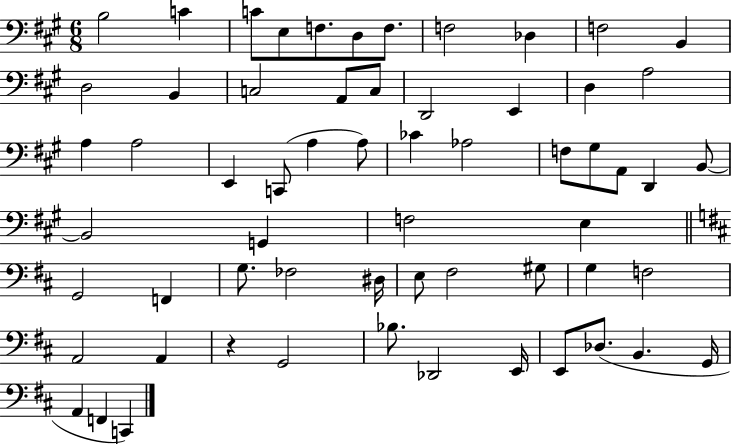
B3/h C4/q C4/e E3/e F3/e. D3/e F3/e. F3/h Db3/q F3/h B2/q D3/h B2/q C3/h A2/e C3/e D2/h E2/q D3/q A3/h A3/q A3/h E2/q C2/e A3/q A3/e Cb4/q Ab3/h F3/e G#3/e A2/e D2/q B2/e B2/h G2/q F3/h E3/q G2/h F2/q G3/e. Fb3/h D#3/s E3/e F#3/h G#3/e G3/q F3/h A2/h A2/q R/q G2/h Bb3/e. Db2/h E2/s E2/e Db3/e. B2/q. G2/s A2/q F2/q C2/q